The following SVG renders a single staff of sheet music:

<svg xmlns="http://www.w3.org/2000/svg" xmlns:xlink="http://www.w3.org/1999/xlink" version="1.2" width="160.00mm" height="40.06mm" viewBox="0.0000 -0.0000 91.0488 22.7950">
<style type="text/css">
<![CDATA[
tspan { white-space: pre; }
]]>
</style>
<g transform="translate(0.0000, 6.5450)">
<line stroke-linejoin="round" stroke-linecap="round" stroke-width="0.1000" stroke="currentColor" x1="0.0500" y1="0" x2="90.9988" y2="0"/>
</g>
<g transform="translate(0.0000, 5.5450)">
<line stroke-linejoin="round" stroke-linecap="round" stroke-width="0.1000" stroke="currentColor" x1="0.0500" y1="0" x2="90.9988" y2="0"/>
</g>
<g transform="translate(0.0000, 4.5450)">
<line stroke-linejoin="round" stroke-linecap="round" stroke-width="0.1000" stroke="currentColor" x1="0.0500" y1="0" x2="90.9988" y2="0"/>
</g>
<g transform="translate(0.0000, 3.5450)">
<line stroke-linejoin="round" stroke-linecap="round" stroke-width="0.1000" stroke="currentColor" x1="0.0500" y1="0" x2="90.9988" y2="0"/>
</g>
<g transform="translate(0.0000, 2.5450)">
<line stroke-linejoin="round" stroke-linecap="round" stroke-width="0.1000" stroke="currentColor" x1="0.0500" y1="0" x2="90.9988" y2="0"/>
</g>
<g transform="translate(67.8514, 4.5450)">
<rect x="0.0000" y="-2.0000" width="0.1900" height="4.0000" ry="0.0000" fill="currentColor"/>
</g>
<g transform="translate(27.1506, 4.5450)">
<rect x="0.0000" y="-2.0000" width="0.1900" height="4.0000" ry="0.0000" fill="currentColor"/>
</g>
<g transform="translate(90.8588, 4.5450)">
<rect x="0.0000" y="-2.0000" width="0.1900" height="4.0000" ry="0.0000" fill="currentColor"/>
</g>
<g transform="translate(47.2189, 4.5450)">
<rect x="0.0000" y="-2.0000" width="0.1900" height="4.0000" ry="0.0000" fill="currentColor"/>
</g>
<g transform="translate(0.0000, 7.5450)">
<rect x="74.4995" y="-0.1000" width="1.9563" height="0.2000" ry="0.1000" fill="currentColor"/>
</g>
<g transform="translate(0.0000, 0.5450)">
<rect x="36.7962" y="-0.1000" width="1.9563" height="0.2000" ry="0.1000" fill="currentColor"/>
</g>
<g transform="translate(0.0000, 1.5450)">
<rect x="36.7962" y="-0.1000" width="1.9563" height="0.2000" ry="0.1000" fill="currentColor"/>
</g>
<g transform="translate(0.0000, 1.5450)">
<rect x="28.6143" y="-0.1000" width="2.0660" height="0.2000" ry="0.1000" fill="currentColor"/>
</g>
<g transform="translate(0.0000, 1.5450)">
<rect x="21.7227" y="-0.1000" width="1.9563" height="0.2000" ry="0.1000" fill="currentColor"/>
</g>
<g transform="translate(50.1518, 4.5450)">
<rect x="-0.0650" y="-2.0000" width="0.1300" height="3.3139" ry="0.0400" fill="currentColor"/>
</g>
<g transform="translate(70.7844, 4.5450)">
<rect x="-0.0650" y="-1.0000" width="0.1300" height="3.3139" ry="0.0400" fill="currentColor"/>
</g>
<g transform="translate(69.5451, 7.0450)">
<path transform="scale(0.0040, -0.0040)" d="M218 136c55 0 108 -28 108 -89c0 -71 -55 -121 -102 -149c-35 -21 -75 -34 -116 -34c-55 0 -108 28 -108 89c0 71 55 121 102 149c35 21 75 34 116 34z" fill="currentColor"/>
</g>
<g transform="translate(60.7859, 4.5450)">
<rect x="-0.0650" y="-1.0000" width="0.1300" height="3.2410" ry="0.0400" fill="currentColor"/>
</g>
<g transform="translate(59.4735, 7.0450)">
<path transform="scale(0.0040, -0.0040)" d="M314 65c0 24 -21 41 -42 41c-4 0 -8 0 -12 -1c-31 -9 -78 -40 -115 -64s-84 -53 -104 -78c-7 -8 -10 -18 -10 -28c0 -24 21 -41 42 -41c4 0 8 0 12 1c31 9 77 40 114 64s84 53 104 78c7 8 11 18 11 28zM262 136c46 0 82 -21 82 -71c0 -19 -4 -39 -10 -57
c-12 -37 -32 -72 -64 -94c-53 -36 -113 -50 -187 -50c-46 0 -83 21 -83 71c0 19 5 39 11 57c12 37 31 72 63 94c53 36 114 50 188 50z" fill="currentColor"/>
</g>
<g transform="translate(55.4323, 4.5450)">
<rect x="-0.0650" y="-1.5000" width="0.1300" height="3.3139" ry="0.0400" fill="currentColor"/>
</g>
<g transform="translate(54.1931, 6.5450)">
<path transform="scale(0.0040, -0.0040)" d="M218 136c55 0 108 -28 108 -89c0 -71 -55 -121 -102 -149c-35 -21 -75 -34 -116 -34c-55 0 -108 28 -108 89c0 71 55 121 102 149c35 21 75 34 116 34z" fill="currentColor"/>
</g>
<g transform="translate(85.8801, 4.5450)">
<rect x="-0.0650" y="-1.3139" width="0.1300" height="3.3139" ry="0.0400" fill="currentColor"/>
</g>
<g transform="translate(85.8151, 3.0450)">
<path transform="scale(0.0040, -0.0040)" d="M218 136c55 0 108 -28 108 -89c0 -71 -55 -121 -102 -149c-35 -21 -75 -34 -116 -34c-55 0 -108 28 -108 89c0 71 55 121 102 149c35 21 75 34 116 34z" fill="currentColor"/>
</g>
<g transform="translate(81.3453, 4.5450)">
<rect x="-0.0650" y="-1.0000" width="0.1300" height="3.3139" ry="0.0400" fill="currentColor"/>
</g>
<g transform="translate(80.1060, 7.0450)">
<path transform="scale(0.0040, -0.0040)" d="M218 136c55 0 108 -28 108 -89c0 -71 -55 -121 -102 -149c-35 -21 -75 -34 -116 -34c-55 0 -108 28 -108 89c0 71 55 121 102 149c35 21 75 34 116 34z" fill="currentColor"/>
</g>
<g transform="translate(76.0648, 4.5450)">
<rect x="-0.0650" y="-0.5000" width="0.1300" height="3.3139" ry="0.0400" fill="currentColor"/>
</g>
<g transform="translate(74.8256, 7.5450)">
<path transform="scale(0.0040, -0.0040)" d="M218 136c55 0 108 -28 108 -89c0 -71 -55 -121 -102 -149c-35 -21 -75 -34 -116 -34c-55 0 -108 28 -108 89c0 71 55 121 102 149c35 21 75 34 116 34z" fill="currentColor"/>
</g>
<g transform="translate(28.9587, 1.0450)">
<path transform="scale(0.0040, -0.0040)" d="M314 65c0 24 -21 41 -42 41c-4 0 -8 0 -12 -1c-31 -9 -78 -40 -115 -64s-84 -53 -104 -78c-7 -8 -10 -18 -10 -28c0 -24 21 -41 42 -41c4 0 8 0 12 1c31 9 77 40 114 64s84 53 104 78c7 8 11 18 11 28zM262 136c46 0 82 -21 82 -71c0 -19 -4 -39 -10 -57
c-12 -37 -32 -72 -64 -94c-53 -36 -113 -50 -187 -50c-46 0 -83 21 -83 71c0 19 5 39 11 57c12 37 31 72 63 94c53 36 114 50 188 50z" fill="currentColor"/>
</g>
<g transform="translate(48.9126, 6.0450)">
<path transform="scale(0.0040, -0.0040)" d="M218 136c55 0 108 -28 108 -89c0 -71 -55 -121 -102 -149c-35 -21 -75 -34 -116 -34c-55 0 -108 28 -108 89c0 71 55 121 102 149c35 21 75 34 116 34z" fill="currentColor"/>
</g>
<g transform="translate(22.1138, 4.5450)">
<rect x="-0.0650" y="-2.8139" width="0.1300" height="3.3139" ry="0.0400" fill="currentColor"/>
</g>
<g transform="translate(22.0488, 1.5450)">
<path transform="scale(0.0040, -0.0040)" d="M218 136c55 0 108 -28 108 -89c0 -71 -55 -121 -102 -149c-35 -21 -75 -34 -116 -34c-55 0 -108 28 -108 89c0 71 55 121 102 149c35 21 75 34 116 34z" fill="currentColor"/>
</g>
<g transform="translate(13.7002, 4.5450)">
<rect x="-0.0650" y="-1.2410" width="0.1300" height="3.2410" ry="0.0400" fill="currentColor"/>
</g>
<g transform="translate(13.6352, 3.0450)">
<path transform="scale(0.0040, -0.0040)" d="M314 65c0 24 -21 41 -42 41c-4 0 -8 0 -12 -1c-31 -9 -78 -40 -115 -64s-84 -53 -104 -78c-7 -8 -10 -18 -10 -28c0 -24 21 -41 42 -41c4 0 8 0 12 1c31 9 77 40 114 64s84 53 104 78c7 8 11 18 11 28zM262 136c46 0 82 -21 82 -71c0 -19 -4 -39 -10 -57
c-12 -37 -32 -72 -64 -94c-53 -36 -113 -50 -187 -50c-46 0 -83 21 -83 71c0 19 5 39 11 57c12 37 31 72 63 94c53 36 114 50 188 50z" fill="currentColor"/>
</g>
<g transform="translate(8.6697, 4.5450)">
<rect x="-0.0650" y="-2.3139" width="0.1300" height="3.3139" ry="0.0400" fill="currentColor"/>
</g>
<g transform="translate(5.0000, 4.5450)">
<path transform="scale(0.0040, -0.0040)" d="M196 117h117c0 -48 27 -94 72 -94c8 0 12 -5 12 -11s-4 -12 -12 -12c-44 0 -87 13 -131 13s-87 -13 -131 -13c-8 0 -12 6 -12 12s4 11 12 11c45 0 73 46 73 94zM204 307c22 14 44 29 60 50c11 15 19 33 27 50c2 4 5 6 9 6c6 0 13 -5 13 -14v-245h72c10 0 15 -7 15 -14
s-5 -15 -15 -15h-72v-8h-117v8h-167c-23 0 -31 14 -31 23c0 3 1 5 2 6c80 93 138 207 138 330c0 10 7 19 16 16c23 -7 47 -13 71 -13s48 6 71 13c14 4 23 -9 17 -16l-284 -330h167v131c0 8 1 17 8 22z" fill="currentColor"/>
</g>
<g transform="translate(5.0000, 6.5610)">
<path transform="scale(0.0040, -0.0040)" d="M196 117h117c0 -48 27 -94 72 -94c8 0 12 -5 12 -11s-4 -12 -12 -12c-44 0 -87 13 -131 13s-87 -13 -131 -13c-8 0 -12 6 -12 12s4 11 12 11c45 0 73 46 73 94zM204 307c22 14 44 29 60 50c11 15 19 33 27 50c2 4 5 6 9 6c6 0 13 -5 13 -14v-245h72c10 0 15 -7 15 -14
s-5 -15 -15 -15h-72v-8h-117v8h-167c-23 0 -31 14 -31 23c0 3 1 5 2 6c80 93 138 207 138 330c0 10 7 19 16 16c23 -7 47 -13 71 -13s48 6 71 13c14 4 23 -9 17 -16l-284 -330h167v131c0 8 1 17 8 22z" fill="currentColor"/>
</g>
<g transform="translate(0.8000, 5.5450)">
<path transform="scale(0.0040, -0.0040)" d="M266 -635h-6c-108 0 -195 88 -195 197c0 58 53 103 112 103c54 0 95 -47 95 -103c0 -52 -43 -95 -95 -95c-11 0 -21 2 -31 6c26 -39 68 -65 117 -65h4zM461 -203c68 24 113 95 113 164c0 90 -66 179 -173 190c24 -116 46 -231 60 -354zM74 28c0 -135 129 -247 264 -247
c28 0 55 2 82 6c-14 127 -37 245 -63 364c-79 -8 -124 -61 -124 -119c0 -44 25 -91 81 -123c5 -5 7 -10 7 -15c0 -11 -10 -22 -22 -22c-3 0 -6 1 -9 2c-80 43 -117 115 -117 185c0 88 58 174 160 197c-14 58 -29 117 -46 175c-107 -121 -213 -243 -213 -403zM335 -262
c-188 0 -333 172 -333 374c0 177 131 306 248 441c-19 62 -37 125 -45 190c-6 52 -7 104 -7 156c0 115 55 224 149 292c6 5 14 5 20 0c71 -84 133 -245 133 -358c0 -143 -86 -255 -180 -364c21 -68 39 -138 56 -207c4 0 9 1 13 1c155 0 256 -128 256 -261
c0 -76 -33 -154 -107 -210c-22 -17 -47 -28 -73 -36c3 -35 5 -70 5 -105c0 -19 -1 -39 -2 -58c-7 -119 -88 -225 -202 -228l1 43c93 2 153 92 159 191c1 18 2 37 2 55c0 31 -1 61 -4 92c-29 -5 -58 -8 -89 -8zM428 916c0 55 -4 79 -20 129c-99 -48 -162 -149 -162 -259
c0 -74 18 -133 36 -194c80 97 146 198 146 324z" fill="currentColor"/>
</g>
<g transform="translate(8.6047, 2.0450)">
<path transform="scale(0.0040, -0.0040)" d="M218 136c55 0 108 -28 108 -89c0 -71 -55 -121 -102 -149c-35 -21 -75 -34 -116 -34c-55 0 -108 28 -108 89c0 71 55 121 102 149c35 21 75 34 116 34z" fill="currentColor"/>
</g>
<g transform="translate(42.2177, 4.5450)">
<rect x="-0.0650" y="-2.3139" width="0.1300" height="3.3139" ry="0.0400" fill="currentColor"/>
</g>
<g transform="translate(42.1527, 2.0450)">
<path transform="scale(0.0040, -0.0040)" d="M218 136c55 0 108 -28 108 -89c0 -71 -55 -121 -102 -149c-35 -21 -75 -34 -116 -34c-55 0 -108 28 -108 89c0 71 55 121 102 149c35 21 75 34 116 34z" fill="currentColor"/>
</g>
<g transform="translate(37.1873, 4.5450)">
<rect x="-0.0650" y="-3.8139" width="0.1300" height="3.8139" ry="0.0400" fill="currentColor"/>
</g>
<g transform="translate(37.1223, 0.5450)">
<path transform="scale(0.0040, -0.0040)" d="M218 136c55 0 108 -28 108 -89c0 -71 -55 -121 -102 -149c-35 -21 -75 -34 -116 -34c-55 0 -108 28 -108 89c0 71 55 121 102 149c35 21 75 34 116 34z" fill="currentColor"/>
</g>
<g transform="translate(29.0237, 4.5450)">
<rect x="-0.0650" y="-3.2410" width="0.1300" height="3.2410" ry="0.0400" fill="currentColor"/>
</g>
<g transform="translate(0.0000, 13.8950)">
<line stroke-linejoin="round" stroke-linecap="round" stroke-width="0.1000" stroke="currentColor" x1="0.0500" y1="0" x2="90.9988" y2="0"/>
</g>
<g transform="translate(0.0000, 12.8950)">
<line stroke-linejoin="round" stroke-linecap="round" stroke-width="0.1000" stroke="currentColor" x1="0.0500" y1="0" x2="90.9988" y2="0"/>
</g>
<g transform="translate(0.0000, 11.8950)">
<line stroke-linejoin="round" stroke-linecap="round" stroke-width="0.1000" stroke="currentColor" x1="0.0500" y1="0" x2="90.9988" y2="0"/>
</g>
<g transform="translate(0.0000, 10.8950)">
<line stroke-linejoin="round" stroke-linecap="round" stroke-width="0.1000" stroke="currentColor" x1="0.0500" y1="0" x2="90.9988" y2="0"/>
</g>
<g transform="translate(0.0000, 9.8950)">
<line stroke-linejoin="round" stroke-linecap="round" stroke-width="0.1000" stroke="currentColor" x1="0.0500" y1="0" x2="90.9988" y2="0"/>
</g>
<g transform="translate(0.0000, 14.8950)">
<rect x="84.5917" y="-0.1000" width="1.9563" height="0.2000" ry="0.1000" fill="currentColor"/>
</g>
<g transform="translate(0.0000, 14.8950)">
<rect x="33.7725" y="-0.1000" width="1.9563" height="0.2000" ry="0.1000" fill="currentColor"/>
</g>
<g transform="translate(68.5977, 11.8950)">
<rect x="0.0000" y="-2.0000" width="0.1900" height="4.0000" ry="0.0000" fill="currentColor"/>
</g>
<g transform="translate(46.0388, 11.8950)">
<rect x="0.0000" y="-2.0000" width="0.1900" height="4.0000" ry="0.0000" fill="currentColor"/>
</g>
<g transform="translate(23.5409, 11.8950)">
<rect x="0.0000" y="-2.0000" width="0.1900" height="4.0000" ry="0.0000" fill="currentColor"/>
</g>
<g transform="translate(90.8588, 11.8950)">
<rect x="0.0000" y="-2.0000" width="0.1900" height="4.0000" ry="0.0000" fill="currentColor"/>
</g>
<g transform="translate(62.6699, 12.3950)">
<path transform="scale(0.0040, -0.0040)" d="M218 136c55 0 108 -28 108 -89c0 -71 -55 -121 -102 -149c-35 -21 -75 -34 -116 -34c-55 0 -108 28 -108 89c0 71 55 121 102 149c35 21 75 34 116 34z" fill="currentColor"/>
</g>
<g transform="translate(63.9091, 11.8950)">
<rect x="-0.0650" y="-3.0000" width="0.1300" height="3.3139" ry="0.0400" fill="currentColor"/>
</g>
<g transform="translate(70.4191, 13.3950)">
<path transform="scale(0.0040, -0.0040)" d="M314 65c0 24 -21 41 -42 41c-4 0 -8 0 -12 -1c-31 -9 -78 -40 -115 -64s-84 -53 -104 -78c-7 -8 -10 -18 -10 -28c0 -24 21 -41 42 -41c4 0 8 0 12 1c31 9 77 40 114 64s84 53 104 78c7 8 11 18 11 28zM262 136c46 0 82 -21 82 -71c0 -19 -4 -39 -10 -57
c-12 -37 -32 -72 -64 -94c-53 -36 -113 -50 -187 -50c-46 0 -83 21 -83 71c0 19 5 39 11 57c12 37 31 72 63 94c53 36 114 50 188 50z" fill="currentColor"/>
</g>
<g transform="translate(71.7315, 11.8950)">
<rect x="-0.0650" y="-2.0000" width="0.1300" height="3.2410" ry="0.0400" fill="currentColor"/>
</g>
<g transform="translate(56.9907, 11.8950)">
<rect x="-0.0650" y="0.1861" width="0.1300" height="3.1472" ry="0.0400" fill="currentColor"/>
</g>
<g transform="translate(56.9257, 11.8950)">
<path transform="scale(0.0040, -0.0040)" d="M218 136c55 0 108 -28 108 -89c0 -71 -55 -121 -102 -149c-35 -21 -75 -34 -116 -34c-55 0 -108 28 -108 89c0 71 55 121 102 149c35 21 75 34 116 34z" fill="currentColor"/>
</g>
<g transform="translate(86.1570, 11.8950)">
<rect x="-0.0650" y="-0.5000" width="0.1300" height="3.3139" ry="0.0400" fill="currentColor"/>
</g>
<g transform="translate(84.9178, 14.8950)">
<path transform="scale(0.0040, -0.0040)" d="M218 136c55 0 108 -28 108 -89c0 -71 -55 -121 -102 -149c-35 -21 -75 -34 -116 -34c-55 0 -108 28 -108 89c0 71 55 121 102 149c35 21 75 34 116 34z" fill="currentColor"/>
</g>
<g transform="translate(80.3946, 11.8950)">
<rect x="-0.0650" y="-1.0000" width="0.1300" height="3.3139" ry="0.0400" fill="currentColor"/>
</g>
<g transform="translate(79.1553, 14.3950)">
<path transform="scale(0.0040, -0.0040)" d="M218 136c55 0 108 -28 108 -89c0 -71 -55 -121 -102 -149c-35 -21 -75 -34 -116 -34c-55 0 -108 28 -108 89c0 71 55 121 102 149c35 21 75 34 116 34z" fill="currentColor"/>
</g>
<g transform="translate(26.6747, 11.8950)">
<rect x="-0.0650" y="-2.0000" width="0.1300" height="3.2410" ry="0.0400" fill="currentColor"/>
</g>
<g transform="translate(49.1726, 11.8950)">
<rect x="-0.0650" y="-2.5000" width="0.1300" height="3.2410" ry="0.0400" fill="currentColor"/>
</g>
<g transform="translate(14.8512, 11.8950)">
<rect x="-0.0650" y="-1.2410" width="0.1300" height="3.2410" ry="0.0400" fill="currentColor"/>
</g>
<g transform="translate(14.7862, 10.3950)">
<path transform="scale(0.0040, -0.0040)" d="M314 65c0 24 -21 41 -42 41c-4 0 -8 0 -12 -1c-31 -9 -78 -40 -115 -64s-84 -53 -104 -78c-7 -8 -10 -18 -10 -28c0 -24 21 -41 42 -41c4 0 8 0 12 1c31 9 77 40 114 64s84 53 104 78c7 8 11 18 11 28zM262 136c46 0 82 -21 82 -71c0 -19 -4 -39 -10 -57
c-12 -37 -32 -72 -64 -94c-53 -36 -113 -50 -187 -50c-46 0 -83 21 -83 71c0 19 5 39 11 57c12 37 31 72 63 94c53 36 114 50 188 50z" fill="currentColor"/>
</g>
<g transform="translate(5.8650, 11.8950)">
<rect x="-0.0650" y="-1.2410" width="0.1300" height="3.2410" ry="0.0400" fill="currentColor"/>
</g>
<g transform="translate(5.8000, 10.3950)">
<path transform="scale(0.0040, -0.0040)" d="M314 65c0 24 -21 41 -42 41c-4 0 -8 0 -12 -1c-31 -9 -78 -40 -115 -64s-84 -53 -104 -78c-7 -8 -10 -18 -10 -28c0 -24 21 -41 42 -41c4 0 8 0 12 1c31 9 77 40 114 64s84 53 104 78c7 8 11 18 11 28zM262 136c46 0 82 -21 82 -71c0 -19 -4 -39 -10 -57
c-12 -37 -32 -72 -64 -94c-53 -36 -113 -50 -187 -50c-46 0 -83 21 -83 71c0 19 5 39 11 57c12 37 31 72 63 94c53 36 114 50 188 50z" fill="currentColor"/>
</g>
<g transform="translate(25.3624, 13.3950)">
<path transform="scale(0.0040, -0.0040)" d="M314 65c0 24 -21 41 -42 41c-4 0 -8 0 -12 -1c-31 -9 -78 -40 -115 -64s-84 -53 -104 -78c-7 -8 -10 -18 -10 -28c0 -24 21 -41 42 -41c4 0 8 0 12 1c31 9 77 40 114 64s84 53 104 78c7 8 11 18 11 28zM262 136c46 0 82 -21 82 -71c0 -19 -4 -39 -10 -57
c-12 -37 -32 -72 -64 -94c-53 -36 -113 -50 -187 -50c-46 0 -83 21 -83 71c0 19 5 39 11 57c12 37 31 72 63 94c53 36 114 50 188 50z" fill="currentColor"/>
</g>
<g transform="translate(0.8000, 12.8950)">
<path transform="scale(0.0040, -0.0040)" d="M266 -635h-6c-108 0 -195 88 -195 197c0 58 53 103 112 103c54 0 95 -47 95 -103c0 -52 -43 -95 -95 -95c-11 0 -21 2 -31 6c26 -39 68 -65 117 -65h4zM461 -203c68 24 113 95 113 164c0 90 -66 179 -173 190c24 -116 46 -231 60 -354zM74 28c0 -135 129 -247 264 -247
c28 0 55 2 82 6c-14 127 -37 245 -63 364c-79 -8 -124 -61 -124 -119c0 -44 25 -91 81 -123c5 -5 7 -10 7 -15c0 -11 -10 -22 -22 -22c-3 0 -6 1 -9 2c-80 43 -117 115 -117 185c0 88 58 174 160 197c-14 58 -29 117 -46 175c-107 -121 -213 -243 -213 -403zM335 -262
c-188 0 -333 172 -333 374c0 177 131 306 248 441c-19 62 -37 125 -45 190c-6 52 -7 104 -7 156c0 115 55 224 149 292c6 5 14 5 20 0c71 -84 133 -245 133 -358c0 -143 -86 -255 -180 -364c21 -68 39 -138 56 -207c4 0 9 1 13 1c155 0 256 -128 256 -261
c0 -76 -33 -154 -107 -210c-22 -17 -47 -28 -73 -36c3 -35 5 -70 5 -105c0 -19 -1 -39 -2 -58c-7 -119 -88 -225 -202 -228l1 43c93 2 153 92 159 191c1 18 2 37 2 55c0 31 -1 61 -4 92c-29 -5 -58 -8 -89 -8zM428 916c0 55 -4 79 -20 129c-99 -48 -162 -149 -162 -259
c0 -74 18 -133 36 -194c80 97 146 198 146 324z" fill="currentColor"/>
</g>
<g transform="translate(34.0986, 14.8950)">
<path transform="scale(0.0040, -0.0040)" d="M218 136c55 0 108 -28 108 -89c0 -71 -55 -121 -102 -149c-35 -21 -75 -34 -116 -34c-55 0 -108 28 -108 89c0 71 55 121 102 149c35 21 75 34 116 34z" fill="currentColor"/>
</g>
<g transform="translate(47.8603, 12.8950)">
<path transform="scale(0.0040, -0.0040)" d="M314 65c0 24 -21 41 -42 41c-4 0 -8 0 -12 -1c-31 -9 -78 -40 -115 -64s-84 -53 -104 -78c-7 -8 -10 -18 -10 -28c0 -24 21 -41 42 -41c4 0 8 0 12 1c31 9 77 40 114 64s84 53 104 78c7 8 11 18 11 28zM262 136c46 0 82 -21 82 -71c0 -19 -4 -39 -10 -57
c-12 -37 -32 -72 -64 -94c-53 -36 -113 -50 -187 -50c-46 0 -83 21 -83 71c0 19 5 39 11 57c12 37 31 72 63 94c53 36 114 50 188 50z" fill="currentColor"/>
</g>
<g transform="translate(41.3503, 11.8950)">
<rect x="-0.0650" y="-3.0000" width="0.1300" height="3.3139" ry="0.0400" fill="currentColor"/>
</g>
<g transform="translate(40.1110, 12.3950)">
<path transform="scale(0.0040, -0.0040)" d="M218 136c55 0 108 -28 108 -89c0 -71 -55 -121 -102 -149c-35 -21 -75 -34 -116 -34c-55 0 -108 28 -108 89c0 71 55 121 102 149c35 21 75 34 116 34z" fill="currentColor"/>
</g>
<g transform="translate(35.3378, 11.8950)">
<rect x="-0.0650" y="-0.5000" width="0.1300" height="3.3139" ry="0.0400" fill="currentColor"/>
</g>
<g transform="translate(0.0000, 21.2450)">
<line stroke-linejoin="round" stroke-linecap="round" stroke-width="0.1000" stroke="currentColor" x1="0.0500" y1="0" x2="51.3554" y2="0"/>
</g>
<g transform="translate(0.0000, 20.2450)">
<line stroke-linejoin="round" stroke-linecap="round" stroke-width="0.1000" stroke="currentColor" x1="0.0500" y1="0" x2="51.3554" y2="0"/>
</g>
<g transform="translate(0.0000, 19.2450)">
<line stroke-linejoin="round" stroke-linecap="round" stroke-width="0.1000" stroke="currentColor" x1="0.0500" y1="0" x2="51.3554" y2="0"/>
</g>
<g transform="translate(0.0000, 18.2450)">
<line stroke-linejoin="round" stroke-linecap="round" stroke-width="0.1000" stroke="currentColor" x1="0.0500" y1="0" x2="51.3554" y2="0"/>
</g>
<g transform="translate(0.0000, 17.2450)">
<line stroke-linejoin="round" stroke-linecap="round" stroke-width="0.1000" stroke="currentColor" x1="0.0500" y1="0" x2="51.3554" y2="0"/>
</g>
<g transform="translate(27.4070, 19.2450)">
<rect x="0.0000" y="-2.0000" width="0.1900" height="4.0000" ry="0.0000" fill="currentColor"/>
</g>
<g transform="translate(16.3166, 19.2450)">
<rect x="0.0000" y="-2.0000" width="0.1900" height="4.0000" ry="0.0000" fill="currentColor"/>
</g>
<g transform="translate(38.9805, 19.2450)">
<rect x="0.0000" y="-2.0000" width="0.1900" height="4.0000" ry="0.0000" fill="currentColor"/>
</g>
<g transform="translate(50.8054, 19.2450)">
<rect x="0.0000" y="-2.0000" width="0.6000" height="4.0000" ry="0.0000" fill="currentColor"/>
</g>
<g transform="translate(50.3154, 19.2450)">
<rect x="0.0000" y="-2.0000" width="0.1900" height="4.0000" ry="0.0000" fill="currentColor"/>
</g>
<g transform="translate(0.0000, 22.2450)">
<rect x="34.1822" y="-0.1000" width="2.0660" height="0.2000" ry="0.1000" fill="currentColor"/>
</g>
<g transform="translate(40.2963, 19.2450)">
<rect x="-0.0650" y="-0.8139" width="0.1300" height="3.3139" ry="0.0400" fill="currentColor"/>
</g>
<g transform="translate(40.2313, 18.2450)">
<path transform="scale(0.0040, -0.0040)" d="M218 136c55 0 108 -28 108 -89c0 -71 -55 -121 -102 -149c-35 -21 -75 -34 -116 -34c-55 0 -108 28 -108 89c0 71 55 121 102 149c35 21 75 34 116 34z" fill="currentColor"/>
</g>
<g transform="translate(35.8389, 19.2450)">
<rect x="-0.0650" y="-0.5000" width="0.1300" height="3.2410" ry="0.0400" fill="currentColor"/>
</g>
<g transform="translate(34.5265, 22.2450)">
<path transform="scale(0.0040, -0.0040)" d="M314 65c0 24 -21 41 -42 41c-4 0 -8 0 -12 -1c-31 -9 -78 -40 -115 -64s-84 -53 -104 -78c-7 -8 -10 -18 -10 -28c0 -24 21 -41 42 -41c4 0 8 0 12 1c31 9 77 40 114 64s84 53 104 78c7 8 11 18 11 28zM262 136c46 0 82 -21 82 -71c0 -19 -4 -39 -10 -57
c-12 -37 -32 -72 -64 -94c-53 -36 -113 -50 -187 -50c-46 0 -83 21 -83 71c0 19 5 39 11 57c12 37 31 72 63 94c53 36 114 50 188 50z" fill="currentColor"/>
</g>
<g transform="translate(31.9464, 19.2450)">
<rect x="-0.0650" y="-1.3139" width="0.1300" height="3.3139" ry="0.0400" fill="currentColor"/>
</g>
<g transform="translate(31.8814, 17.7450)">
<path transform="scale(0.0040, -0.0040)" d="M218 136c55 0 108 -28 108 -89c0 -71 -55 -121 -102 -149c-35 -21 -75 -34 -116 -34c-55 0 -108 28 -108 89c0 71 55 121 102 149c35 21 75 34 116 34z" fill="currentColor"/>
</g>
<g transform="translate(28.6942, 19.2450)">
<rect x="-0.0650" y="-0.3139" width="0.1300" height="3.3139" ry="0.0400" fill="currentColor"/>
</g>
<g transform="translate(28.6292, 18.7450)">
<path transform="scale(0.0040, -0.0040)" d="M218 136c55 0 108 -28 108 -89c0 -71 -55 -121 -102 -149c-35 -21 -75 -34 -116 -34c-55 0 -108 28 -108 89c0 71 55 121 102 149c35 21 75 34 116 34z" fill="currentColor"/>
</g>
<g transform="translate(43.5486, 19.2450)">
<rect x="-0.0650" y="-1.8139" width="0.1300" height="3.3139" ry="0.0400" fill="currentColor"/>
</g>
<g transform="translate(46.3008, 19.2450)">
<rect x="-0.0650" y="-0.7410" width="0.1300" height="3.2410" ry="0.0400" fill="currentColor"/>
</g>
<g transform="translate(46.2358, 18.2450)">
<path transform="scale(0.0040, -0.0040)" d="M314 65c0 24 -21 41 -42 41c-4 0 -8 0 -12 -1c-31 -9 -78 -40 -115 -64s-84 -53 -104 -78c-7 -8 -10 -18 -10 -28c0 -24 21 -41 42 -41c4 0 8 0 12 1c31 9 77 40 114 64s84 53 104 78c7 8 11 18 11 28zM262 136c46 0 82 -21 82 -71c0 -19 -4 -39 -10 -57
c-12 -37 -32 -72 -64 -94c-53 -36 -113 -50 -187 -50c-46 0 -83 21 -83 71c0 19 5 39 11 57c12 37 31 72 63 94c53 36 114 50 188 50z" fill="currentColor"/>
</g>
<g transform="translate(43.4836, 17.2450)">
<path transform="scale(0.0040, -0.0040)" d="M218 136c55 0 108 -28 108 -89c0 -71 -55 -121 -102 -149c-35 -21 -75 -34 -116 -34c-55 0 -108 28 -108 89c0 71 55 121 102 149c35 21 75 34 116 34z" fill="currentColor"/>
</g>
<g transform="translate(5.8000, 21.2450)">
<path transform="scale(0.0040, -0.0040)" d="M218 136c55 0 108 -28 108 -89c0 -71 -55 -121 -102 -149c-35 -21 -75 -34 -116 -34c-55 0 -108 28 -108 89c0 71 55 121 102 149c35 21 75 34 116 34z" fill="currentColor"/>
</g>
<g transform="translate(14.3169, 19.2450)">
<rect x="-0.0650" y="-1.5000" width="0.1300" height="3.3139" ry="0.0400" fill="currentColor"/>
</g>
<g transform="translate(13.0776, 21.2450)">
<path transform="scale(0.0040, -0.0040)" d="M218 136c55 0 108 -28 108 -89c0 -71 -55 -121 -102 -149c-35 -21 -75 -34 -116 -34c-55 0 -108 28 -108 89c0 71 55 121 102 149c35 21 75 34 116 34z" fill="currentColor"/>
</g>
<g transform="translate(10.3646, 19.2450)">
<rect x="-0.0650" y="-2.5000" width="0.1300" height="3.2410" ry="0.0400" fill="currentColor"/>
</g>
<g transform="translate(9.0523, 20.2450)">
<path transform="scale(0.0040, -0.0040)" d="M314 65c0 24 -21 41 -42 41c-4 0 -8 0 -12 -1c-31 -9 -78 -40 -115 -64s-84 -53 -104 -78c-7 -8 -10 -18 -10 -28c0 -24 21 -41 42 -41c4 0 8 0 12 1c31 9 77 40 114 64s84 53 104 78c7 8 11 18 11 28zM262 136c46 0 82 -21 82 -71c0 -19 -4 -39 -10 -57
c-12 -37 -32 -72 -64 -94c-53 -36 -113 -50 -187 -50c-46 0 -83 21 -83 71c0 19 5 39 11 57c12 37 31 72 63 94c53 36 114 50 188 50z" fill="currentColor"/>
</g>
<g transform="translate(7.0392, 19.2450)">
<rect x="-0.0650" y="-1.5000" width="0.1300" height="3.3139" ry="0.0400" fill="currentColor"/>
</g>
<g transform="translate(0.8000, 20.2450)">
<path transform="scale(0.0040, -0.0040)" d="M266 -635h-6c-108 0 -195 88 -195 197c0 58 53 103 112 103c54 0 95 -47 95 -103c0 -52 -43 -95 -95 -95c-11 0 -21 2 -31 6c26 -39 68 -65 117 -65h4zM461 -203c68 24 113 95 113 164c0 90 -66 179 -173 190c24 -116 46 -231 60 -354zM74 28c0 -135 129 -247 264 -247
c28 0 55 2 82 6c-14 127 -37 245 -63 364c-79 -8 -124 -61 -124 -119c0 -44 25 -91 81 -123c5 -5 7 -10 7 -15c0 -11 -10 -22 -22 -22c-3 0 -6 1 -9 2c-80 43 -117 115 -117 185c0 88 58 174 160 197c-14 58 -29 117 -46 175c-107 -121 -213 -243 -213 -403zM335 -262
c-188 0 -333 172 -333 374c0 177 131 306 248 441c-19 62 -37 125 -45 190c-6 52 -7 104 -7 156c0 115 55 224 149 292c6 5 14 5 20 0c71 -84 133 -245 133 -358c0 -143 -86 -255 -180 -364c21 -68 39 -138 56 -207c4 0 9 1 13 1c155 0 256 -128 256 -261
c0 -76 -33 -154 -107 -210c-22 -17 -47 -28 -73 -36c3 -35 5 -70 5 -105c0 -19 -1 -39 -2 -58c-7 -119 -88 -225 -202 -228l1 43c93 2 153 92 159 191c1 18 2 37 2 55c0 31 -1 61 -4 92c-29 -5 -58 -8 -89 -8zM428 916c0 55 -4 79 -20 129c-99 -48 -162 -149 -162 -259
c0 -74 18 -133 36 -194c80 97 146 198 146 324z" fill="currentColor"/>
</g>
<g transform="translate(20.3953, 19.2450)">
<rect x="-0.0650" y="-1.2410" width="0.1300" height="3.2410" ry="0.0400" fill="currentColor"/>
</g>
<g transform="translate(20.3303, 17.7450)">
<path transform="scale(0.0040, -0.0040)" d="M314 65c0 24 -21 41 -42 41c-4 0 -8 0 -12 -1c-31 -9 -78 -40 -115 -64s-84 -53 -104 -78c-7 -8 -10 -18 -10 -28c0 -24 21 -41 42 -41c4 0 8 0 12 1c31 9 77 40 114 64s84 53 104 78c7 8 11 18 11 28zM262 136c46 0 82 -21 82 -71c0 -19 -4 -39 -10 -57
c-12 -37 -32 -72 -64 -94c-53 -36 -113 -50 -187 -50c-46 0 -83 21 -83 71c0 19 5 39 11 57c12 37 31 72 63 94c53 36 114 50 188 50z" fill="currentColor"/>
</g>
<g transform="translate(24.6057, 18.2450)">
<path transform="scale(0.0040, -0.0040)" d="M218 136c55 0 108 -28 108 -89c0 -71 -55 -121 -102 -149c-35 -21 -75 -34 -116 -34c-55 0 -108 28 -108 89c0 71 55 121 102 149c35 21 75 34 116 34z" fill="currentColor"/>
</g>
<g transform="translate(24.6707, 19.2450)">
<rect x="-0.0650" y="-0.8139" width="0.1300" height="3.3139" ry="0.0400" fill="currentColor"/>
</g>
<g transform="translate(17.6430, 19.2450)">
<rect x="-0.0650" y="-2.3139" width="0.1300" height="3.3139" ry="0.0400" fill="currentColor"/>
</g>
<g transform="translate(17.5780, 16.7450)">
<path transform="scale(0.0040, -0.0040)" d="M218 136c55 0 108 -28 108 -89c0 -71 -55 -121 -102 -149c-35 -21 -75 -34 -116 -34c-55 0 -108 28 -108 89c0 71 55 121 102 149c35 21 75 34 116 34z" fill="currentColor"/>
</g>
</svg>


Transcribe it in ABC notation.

X:1
T:
M:4/4
L:1/8
K:C
g2 e4 a2 | b4 c'2 g2 | F2 E2 D4 | D2 C2 D2 e2 |
e4 e4 | F4 C2 A2 | G4 B2 A2 | F4 D2 C2 |
E2 G4 E2 | g2 e4 d2 | c2 e2 C4 | d2 f2 d4 |]